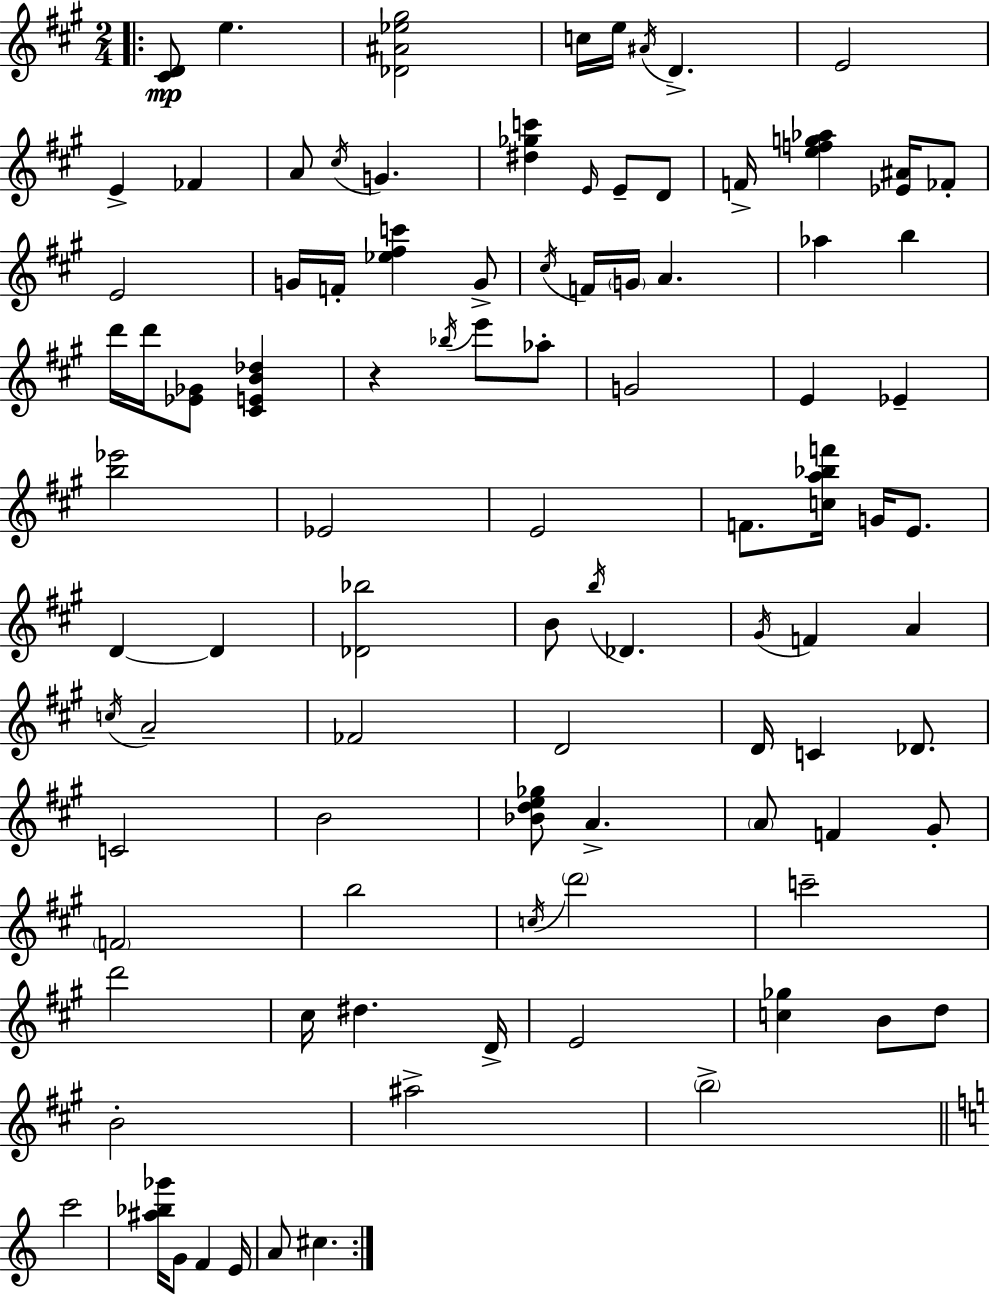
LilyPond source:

{
  \clef treble
  \numericTimeSignature
  \time 2/4
  \key a \major
  \repeat volta 2 { \bar ".|:" <cis' d'>8\mp e''4. | <des' ais' ees'' gis''>2 | c''16 e''16 \acciaccatura { ais'16 } d'4.-> | e'2 | \break e'4-> fes'4 | a'8 \acciaccatura { cis''16 } g'4. | <dis'' ges'' c'''>4 \grace { e'16 } e'8-- d'8 | f'16-> <e'' f'' g'' aes''>4 <ees' ais'>16 fes'8-. | \break e'2 | g'16 f'16-. <ees'' fis'' c'''>4 g'8-> | \acciaccatura { cis''16 } f'16 \parenthesize g'16 a'4. | aes''4 b''4 | \break d'''16 d'''16 <ees' ges'>8 <cis' e' b' des''>4 | r4 \acciaccatura { bes''16 } e'''8 aes''8-. | g'2 | e'4 ees'4-- | \break <b'' ees'''>2 | ees'2 | e'2 | f'8. <c'' a'' bes'' f'''>16 g'16 e'8. | \break d'4~ d'4 | <des' bes''>2 | b'8 \acciaccatura { b''16 } des'4. | \acciaccatura { gis'16 } f'4 a'4 | \break \acciaccatura { c''16 } a'2-- | fes'2 | d'2 | d'16 c'4 des'8. | \break c'2 | b'2 | <bes' d'' e'' ges''>8 a'4.-> | \parenthesize a'8 f'4 gis'8-. | \break \parenthesize f'2 | b''2 | \acciaccatura { c''16 } \parenthesize d'''2 | c'''2-- | \break d'''2 | cis''16 dis''4. d'16-> | e'2 | <c'' ges''>4 b'8 d''8 | \break b'2-. | ais''2-> | \parenthesize b''2-> | \bar "||" \break \key c \major c'''2 | <ais'' bes'' ges'''>16 g'8 f'4 e'16 | a'8 cis''4. | }
}